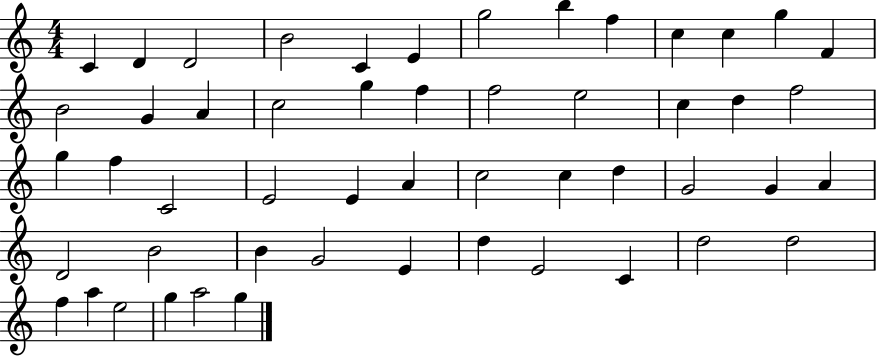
{
  \clef treble
  \numericTimeSignature
  \time 4/4
  \key c \major
  c'4 d'4 d'2 | b'2 c'4 e'4 | g''2 b''4 f''4 | c''4 c''4 g''4 f'4 | \break b'2 g'4 a'4 | c''2 g''4 f''4 | f''2 e''2 | c''4 d''4 f''2 | \break g''4 f''4 c'2 | e'2 e'4 a'4 | c''2 c''4 d''4 | g'2 g'4 a'4 | \break d'2 b'2 | b'4 g'2 e'4 | d''4 e'2 c'4 | d''2 d''2 | \break f''4 a''4 e''2 | g''4 a''2 g''4 | \bar "|."
}